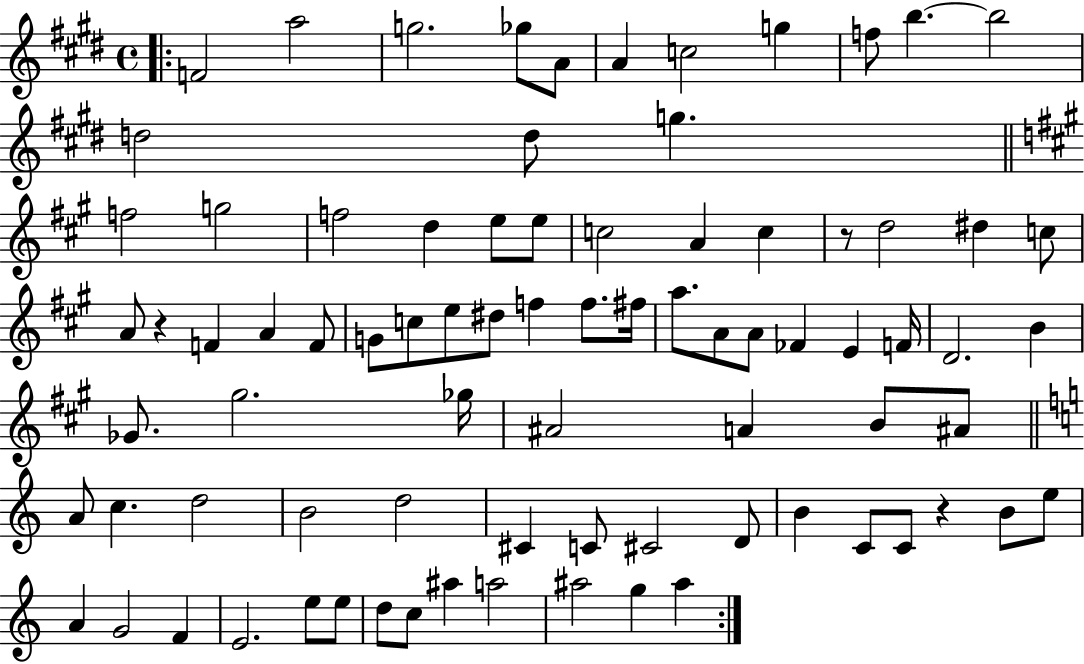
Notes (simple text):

F4/h A5/h G5/h. Gb5/e A4/e A4/q C5/h G5/q F5/e B5/q. B5/h D5/h D5/e G5/q. F5/h G5/h F5/h D5/q E5/e E5/e C5/h A4/q C5/q R/e D5/h D#5/q C5/e A4/e R/q F4/q A4/q F4/e G4/e C5/e E5/e D#5/e F5/q F5/e. F#5/s A5/e. A4/e A4/e Fb4/q E4/q F4/s D4/h. B4/q Gb4/e. G#5/h. Gb5/s A#4/h A4/q B4/e A#4/e A4/e C5/q. D5/h B4/h D5/h C#4/q C4/e C#4/h D4/e B4/q C4/e C4/e R/q B4/e E5/e A4/q G4/h F4/q E4/h. E5/e E5/e D5/e C5/e A#5/q A5/h A#5/h G5/q A#5/q